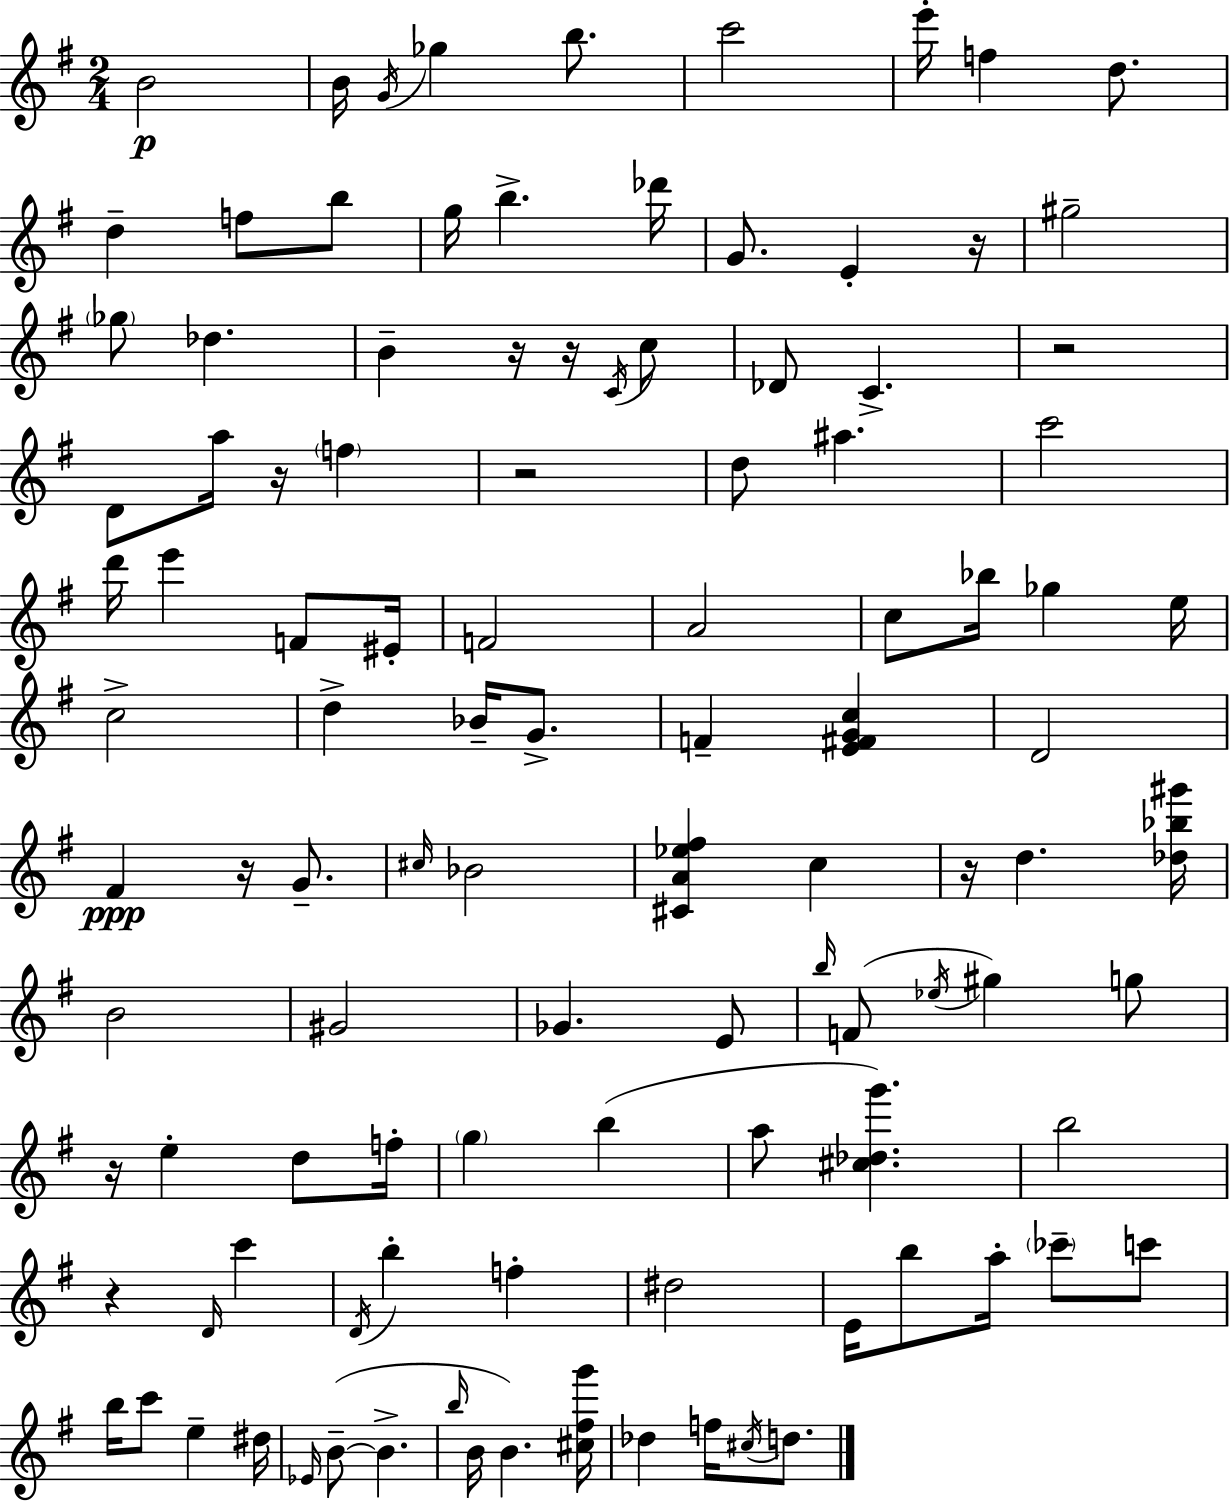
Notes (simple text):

B4/h B4/s {G4/s} Gb5/q B5/e. C6/h E6/s F5/q D5/e. D5/q F5/e B5/e G5/s B5/q. Db6/s G4/e. E4/q R/s G#5/h Gb5/e Db5/q. B4/q R/s R/s {C4/s} C5/e Db4/e C4/q. R/h D4/e A5/s R/s F5/q R/h D5/e A#5/q. C6/h D6/s E6/q F4/e E#4/s F4/h A4/h C5/e Bb5/s Gb5/q E5/s C5/h D5/q Bb4/s G4/e. F4/q [E4,F#4,G4,C5]/q D4/h F#4/q R/s G4/e. {C#5/s} Bb4/h [C#4,A4,Eb5,F#5]/q C5/q R/s D5/q. [Db5,Bb5,G#6]/s B4/h G#4/h Gb4/q. E4/e {B5/s} F4/e {Eb5/s} G#5/q G5/e R/s E5/q D5/e F5/s G5/q B5/q A5/e [C#5,Db5,G6]/q. B5/h R/q {D4/s} C6/q {D4/s} B5/q F5/q D#5/h E4/s B5/e A5/s Cb6/e C6/e B5/s C6/e E5/q D#5/s {Eb4/s} B4/e B4/q. {B5/s} B4/s B4/q. [C#5,F#5,G6]/s Db5/q F5/s {C#5/s} D5/e.